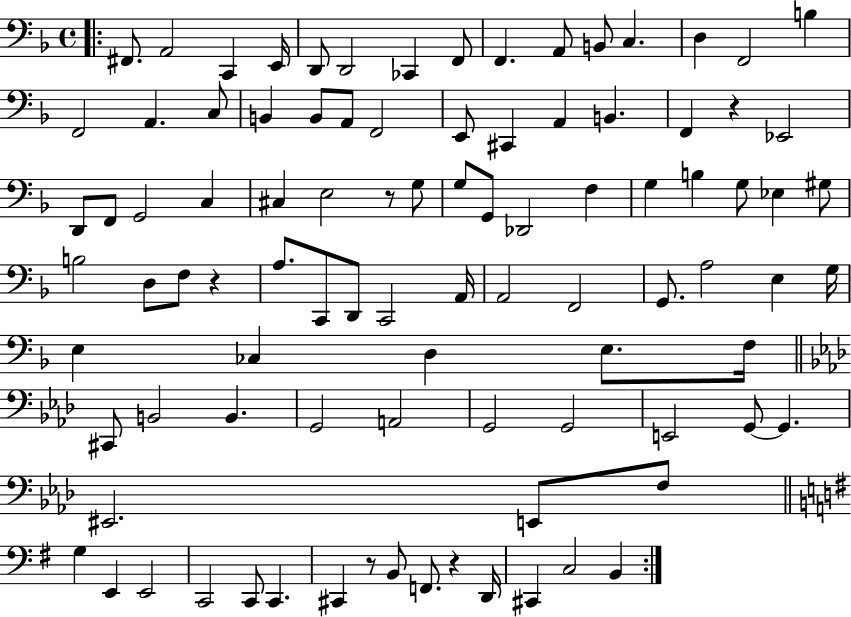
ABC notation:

X:1
T:
M:C
L:1/8
K:F clef=bass
|: ^F,,3/2 A,,4 C,,2 E,,/2 | D,, D,,4 _C,,2 F,, | F,,3 A,, =B,, C,3 | D,2 F,,4 =B,2 |
F,,4 A,,3 C, | =B,,2 =B,, A,, F,,4 | E,, ^C,,2 A,,2 =B,,3 | F,,2 z2 _E,,4 |
D,, F,, G,,4 C,2 | ^C,2 E,4 z G, | G, G,, _D,,4 F,2 | G,2 =B,2 G, _E,2 ^G, |
=B,4 D, F, z2 | A,3/2 C,, D,, C,,4 A,,/2 | A,,4 F,,4 | G,,3/2 A,4 E,2 G,/2 |
E,2 _C,2 D,2 E,3/2 F,/2 ||
K:Ab clef=bass
^C,, =B,,4 =B,,3 | G,,4 =A,,4 | G,,4 G,,4 | =E,,4 G,,- G,,3 |
^E,,6 =E,, F, ||
K:Em clef=bass
G,2 E,,2 E,,4 | C,,4 C,, C,,3 | ^C,,2 z B,, =F,,3/2 z2 D,,/2 | ^C,,2 =C,4 B,,2 :|